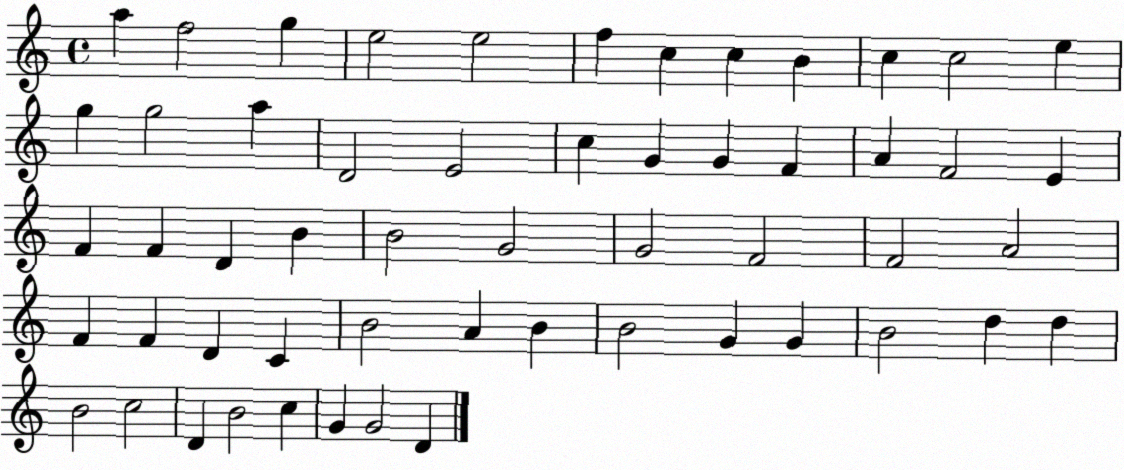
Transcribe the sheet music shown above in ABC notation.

X:1
T:
M:C
L:1/8
K:C
a2 f4 g2 | e4 e4 | f2 c2 c2 B2 | c2 c4 e2 |
g2 g4 a2 | D4 E4 | c2 G2 G2 F2 | A2 F4 E2 |
F2 F2 D2 B2 | B4 G4 | G4 F4 | F4 A4 |
F2 F2 D2 C2 | B4 A2 B2 | B4 G2 G2 | B4 d2 d2 |
B4 c4 | D2 B4 c2 | G2 G4 D2 |]